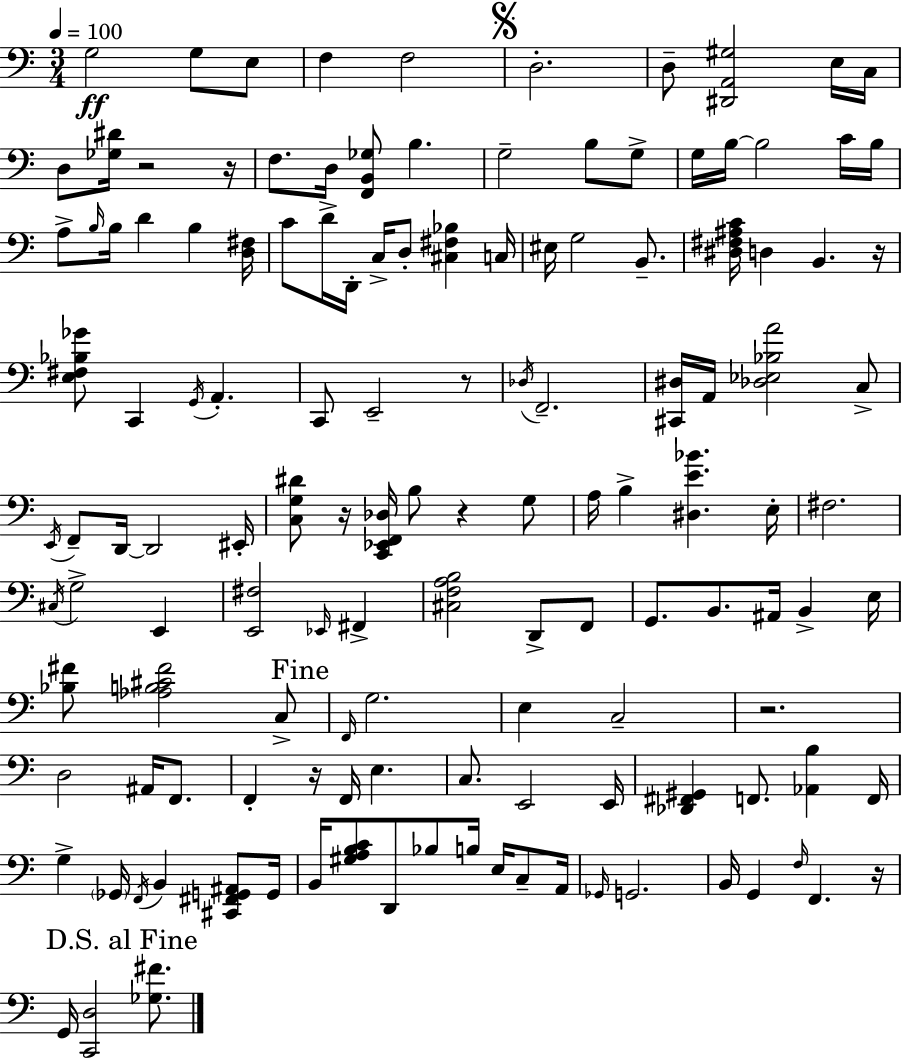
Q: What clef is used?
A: bass